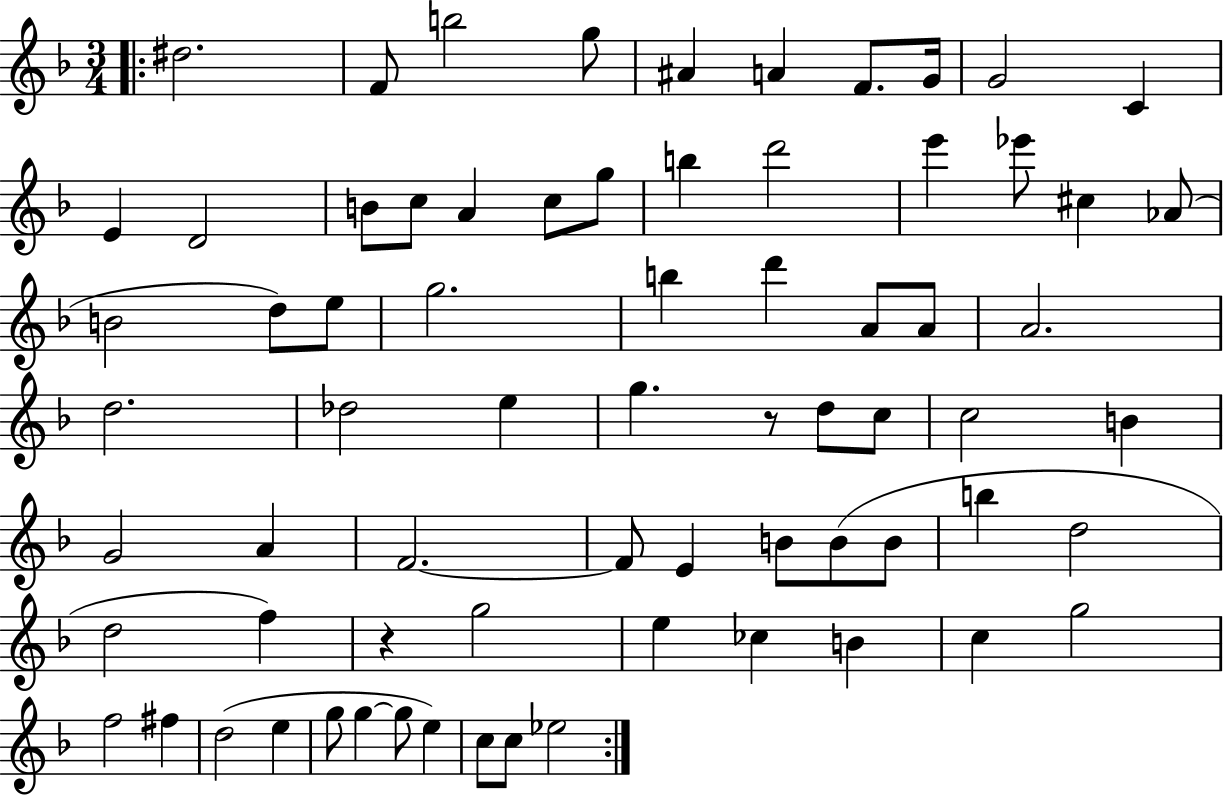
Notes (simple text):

D#5/h. F4/e B5/h G5/e A#4/q A4/q F4/e. G4/s G4/h C4/q E4/q D4/h B4/e C5/e A4/q C5/e G5/e B5/q D6/h E6/q Eb6/e C#5/q Ab4/e B4/h D5/e E5/e G5/h. B5/q D6/q A4/e A4/e A4/h. D5/h. Db5/h E5/q G5/q. R/e D5/e C5/e C5/h B4/q G4/h A4/q F4/h. F4/e E4/q B4/e B4/e B4/e B5/q D5/h D5/h F5/q R/q G5/h E5/q Cb5/q B4/q C5/q G5/h F5/h F#5/q D5/h E5/q G5/e G5/q G5/e E5/q C5/e C5/e Eb5/h